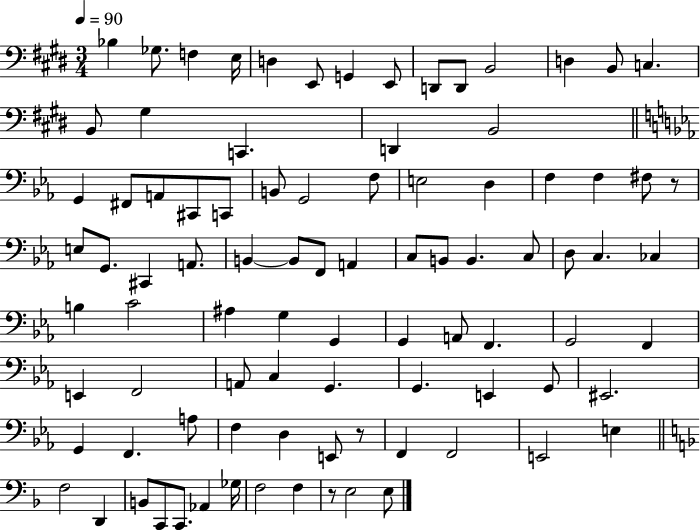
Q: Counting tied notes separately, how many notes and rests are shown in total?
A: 90